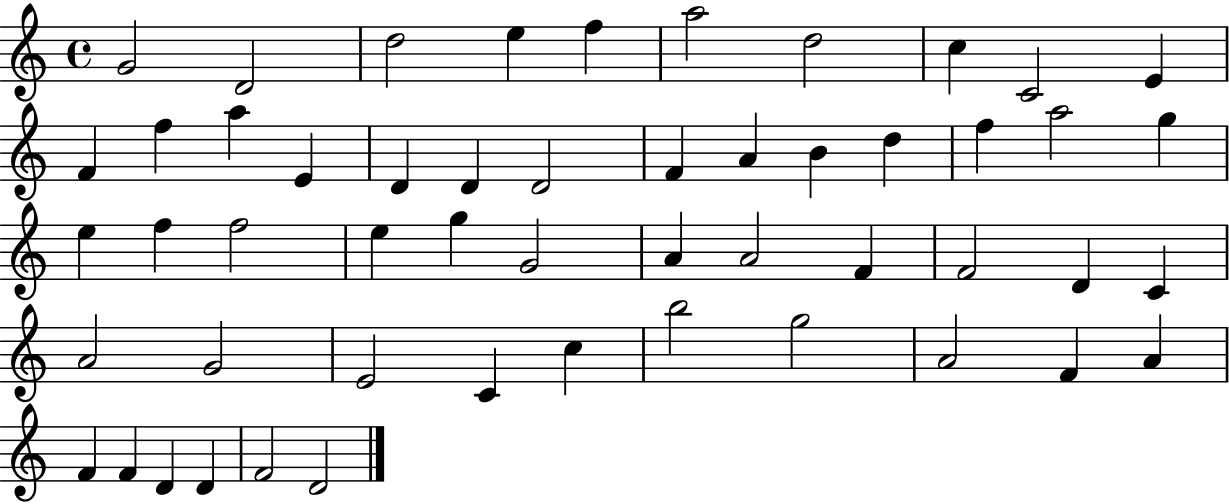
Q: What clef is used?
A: treble